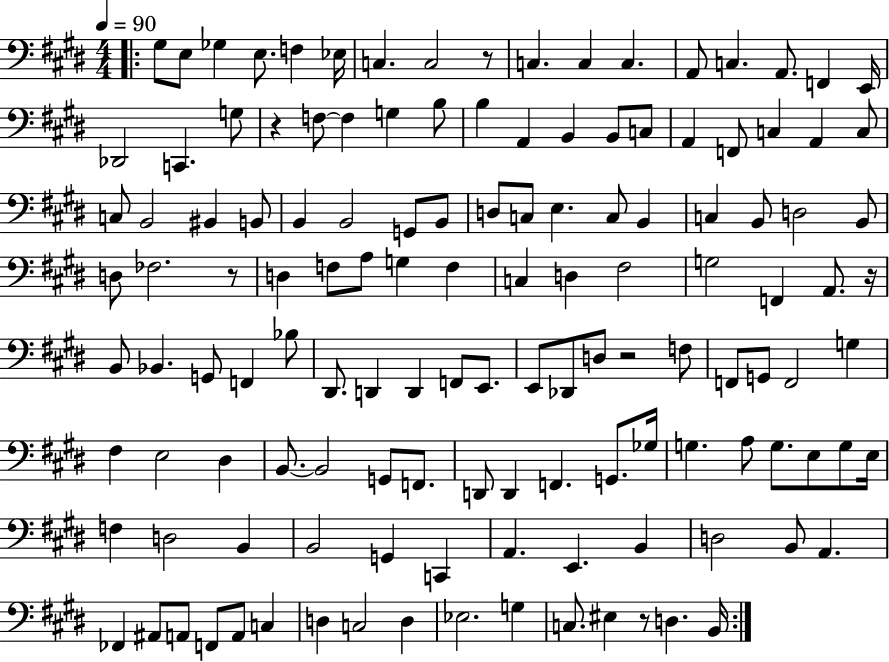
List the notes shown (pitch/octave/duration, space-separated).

G#3/e E3/e Gb3/q E3/e. F3/q Eb3/s C3/q. C3/h R/e C3/q. C3/q C3/q. A2/e C3/q. A2/e. F2/q E2/s Db2/h C2/q. G3/e R/q F3/e F3/q G3/q B3/e B3/q A2/q B2/q B2/e C3/e A2/q F2/e C3/q A2/q C3/e C3/e B2/h B#2/q B2/e B2/q B2/h G2/e B2/e D3/e C3/e E3/q. C3/e B2/q C3/q B2/e D3/h B2/e D3/e Fb3/h. R/e D3/q F3/e A3/e G3/q F3/q C3/q D3/q F#3/h G3/h F2/q A2/e. R/s B2/e Bb2/q. G2/e F2/q Bb3/e D#2/e. D2/q D2/q F2/e E2/e. E2/e Db2/e D3/e R/h F3/e F2/e G2/e F2/h G3/q F#3/q E3/h D#3/q B2/e. B2/h G2/e F2/e. D2/e D2/q F2/q. G2/e. Gb3/s G3/q. A3/e G3/e. E3/e G3/e E3/s F3/q D3/h B2/q B2/h G2/q C2/q A2/q. E2/q. B2/q D3/h B2/e A2/q. Fb2/q A#2/e A2/e F2/e A2/e C3/q D3/q C3/h D3/q Eb3/h. G3/q C3/e. E#3/q R/e D3/q. B2/s